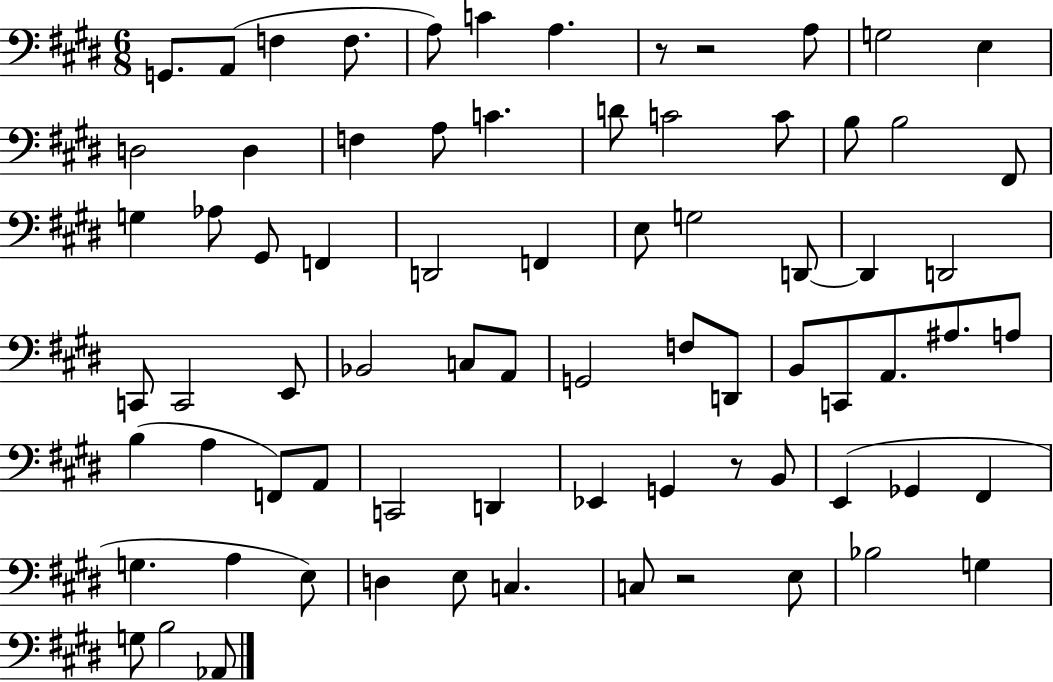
X:1
T:
M:6/8
L:1/8
K:E clef=bass
=G,,3/2 (A,, =F,2 =F,3/2 | A,) =C2 A,3 | z z4 A, | =G,4 E,2 |
=D,4 =D,2 | =F,2 A, =C3 | =D =C4 =C | B, B,4 F,, |
=G,2 _A, ^G,, =F,,2 | =D,,4 =F,,2 | E, =G,4 =D,,- | =D,,2 =D,,4 |
=C,, =C,,4 E,, | _B,,4 =C, A,, | =G,,4 =F, =D,, | B,, =C,, A,,3/2 ^A,3/2 =A, |
(B,2 A,2 =F,,) A,, | =C,,4 =D,,2 | _E,,2 =G,,2 z B,, | (E,,2 _G,,2 F,,2 |
=G,3 A,2 E,) | =D,2 E, =C,3 | =C, z4 E, | _B,4 =G,2 |
=G, B,4 _A,, |]